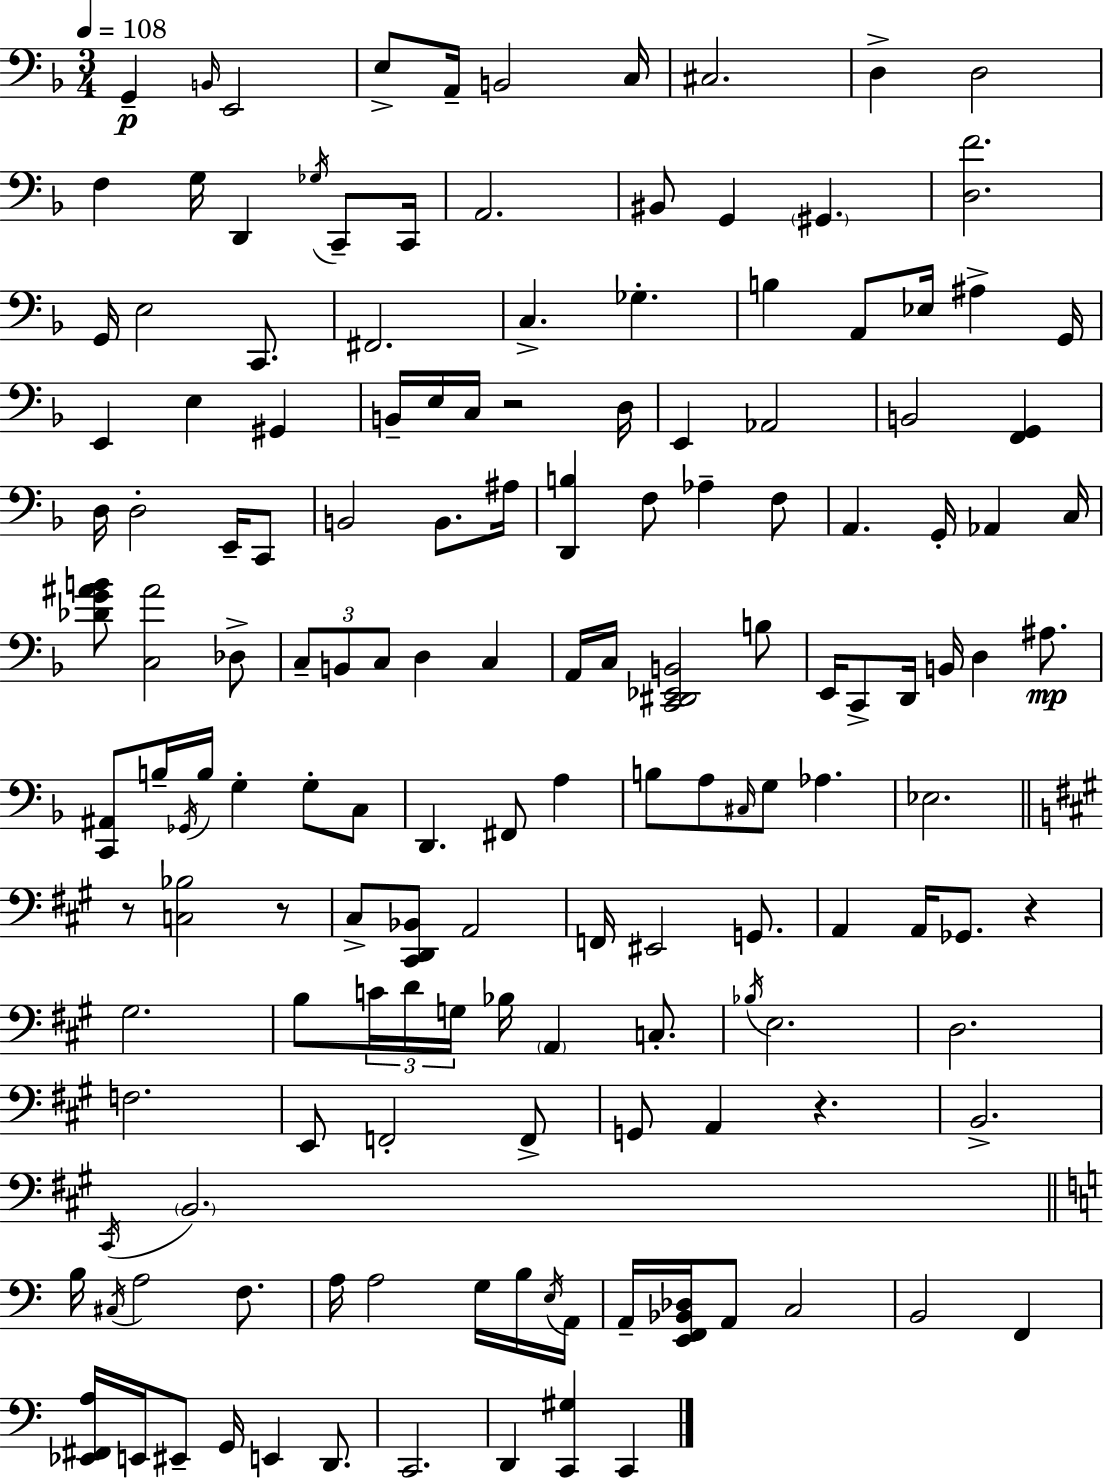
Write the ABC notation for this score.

X:1
T:
M:3/4
L:1/8
Q:1/4=108
K:Dm clef=bass
!p!!tenuto!G,,2 {=B,,/2} E,,4 | !accent!E, !tenuto!A,,/2 =B,,4 C,/2 | ^C,6 | !accent!D,2 D,4 |
F,2 G,/2 D,,2 {/_G,/2} !tenuto!C,, C,,/2 | A,,6 | ^B,, G,,2 ^G,,3 | [D,F]6 |
G,,/2 E,4 C,,3/2 | ^F,,6 | !accent!C,3 ._G,3 | =B,2 A,, _E,/2 !accent!^A,2 G,,/2 |
E,,2 E,2 ^G,,2 | !tenuto!=B,,/2 E,/2 C,/2 z4 D,/2 | E,,2 _A,,4 | =B,,4 [F,,G,,]2 |
D,/2 .D,4 !tenuto!E,,/2 C,, | =B,,4 =B,,3/2 ^A,/2 | [D,,=B,]2 F, !tenuto!_A,2 F, | A,,3 .G,,/2 _A,,2 C,/2 |
[_DG^A=B] [C,^A]4 !accent!_D, | (3!tenuto!C, =B,, C, D,2 C,2 | A,,/2 C,/2 [C,,^D,,_E,,=B,,]4 =B, | E,,/2 !accent!C,, D,,/2 =B,,/2 D,2 !mp!^A,3/2 |
[C,,^A,,] !tenuto!=B,/2 {/_G,,/2} =B,/2 .=G,2 .=G, C, | D,,3 ^F,, A,2 | =B, A, {^C,/2} G, _A,3 | _E,6 ||
K:A clef=bass
z [=C,_B,]4 z | !accent!C, [C,,D,,_B,,] A,,4 | =F,,/2 ^E,,4 =G,,3/2 | A,,2 A,,/2 _G,,3/2 z2 |
G,6 | B, (3=C/2 D/2 =G,/2 _B,/2 A,,2 .=C,3/2 | {/_B,/2} E,6 | D,6 |
=F,6 | E,, .=F,,4 !accent!=F,, | =G,, A,,2 z3 | !accent!B,,6 |
{/C,,/2} B,,6 ||
K:C clef=bass
B,/2 {/^C,/2} A,4 F,3/2 | A,/2 A,4 G,/2 B,/2 {/E,/2} A,,/2 | !tenuto!A,,/2 [E,,F,,_B,,_D,]/2 A,, C,4 | B,,4 F,,2 |
[_E,,^F,,A,]/2 =E,,/2 !tenuto!^E,, G,,/2 =E,,2 D,,3/2 | C,,6 | D,,2 [C,,^G,]2 C,,2 |]